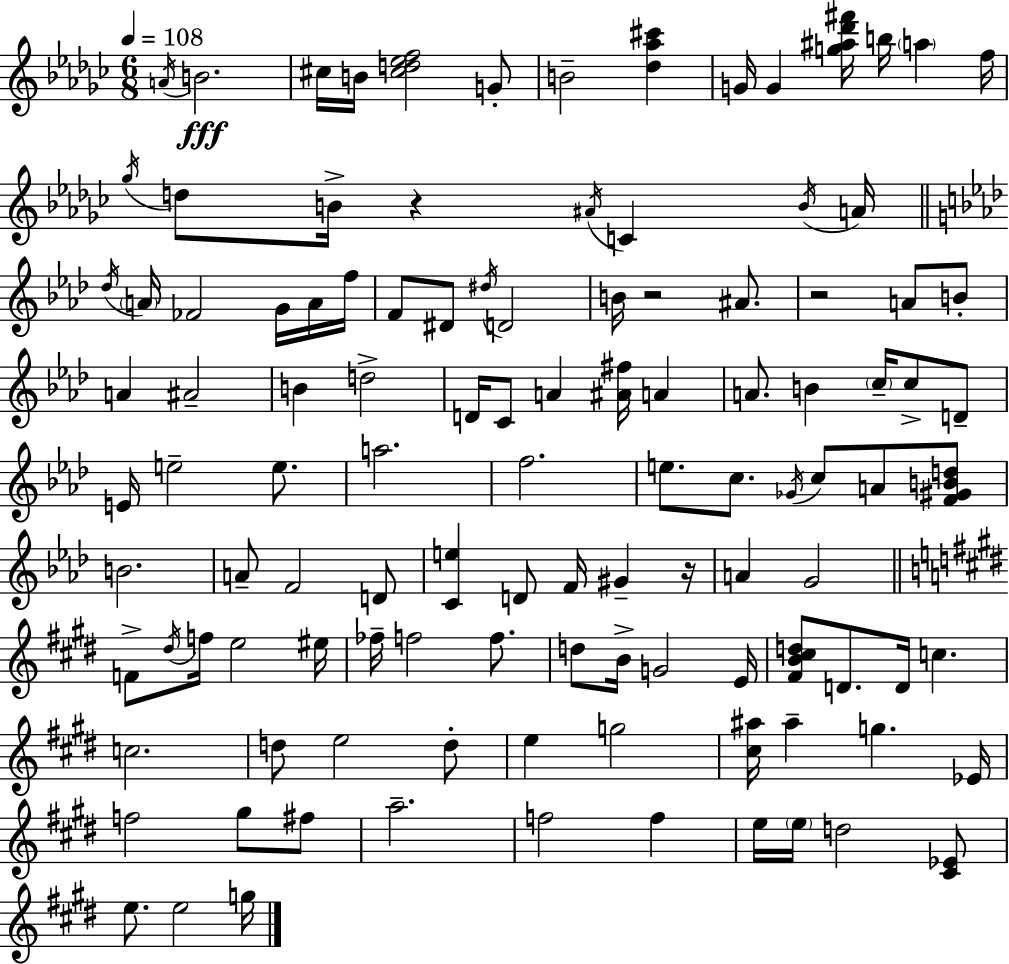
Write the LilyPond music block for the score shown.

{
  \clef treble
  \numericTimeSignature
  \time 6/8
  \key ees \minor
  \tempo 4 = 108
  \acciaccatura { a'16 }\fff b'2. | cis''16 b'16 <cis'' d'' ees'' f''>2 g'8-. | b'2-- <des'' aes'' cis'''>4 | g'16 g'4 <g'' ais'' des''' fis'''>16 b''16 \parenthesize a''4 f''16 | \break \acciaccatura { ges''16 } d''8 b'16-> r4 \acciaccatura { ais'16 } c'4 \acciaccatura { b'16 } a'16 | \bar "||" \break \key aes \major \acciaccatura { des''16 } \parenthesize a'16 fes'2 g'16 a'16 f''16 | f'8 dis'8 \acciaccatura { dis''16 } d'2 | b'16 r2 ais'8. | r2 a'8 b'8-. | \break a'4 ais'2-- | b'4 d''2-> | d'16 c'8 a'4 <ais' fis''>16 a'4 | a'8. b'4 \parenthesize c''16-- c''8-> d'8-- | \break e'16 e''2-- e''8. | a''2. | f''2. | e''8. c''8. \acciaccatura { ges'16 } c''8 a'8 <f' gis' b' d''>8 | \break b'2. | a'8-- f'2 d'8 | <c' e''>4 d'8 f'16 gis'4-- r16 | a'4 g'2 | \break \bar "||" \break \key e \major f'8-> \acciaccatura { dis''16 } f''16 e''2 eis''16 | fes''16-- f''2 f''8. | d''8 b'16-> g'2 e'16 | <fis' b' cis'' d''>8 d'8. d'16 c''4. | \break c''2. | d''8 e''2 d''8-. | e''4 g''2 | <cis'' ais''>16 ais''4-- g''4. ees'16 | \break f''2 gis''8 fis''8 | a''2.-- | f''2 f''4 | e''16 \parenthesize e''16 d''2 <cis' ees'>8 | \break e''8. e''2 g''16 | \bar "|."
}